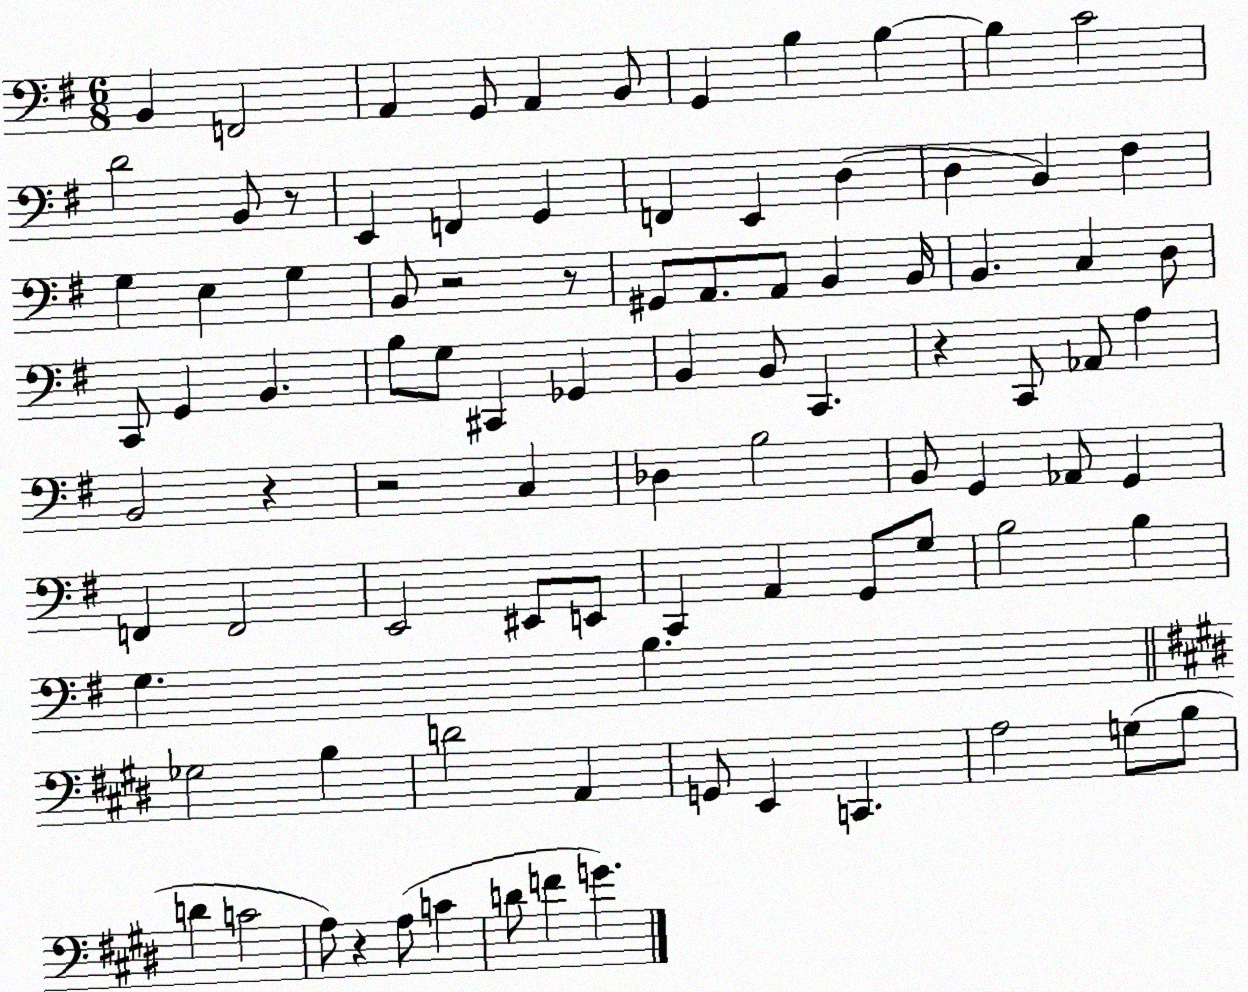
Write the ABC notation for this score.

X:1
T:
M:6/8
L:1/8
K:G clef=bass
B,,2 =F,,4 | A,,2 G,, A,,2 B,, | G,,2 B,2 B,2- | B,2 C4 |
D4 B,, z | E,,2 =F,,2 G,,2 | =F,,2 E,,2 (D,2 | D,2 B,,2) F,2 |
G,2 E,2 G,2 | B,, z4 z | ^G,, A,,3/2 A,, B,,2 B,,/2 | B,,3 C,2 D, |
C,, G,,2 B,,3 | B, G, ^C,,2 _G,,2 | B,,2 B,, C,,3 | z2 C,, _A,, =A,2 |
B,,4 z2 | z4 C,2 | _D,2 B,4 | B,, G,,2 _A,, G,,2 |
=F,,2 =F,,4 | E,,4 ^E,, =E,, | C,,2 A,,2 G,, G, | B,4 B,2 |
G,3 B,3 ||
K:E clef=bass
_G,4 B,2 | =D4 A,,2 | =G,, E,,2 =C,,3 | A,4 (=G, B, |
=D2 =C4 | A,) z2 (A, =C2 | =D =F2 =G3) |]